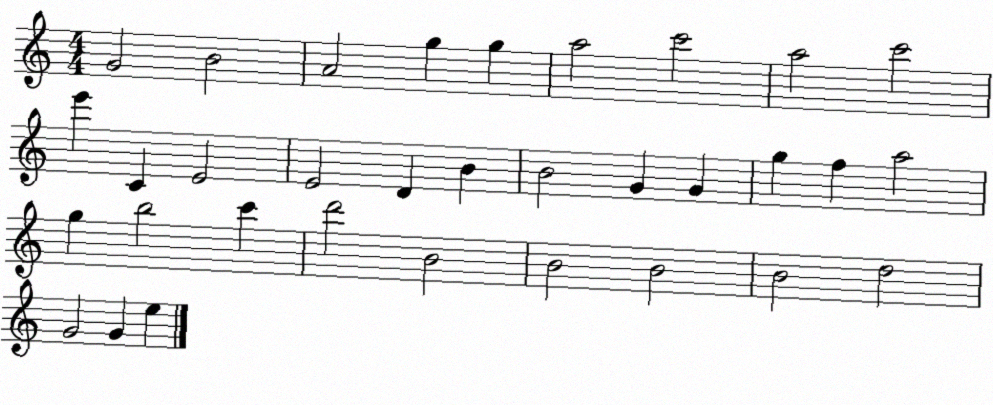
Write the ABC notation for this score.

X:1
T:
M:4/4
L:1/8
K:C
G4 B4 | A4 g2 g2 | a4 c'4 | a4 c'4 |
e'2 C2 E4 | E4 D2 B2 | B4 G2 G2 | g2 f2 a4 |
g2 b4 c'2 | d'4 B4 | B4 B4 | B4 d4 |
G4 G2 e2 |]